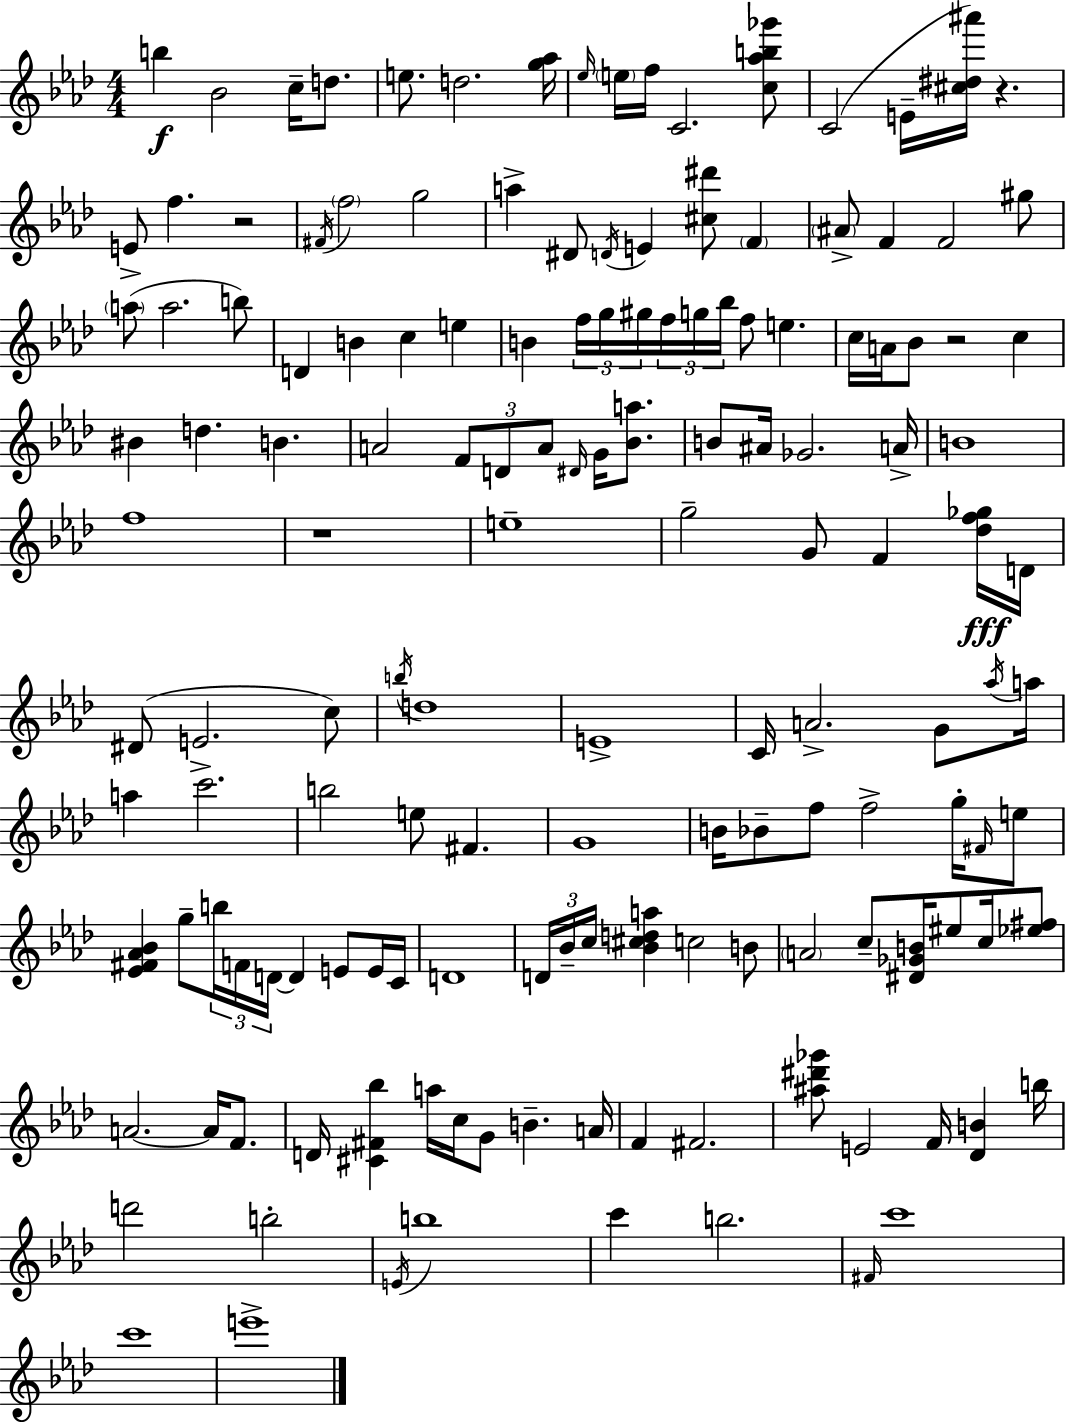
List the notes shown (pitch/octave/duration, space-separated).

B5/q Bb4/h C5/s D5/e. E5/e. D5/h. [G5,Ab5]/s {Eb5/s} E5/s F5/s C4/h. [C5,Ab5,B5,Gb6]/e C4/h E4/s [C#5,D#5,A#6]/s R/q. E4/e F5/q. R/h {F#4/s} F5/h G5/h A5/q D#4/e {D4/s} E4/q [C#5,D#6]/e F4/q A#4/e F4/q F4/h G#5/e A5/e A5/h. B5/e D4/q B4/q C5/q E5/q B4/q 3(F5/s G5/s G#5/s) 3(F5/s G5/s Bb5/s) F5/e E5/q. C5/s A4/s Bb4/e R/h C5/q B#4/q D5/q. B4/q. A4/h 3(F4/e D4/e A4/e) {D#4/s} G4/s [Bb4,A5]/e. B4/e A#4/s Gb4/h. A4/s B4/w F5/w R/w E5/w G5/h G4/e F4/q [Db5,F5,Gb5]/s D4/s D#4/e E4/h. C5/e {B5/s} D5/w E4/w C4/s A4/h. G4/e {Ab5/s} A5/s A5/q C6/h. B5/h E5/e F#4/q. G4/w B4/s Bb4/e F5/e F5/h G5/s {F#4/s} E5/e [Eb4,F#4,Ab4,Bb4]/q G5/e 3(B5/s F4/s D4/s) D4/q E4/e E4/s C4/s D4/w 3(D4/s Bb4/s C5/s) [Bb4,C#5,D5,A5]/q C5/h B4/e A4/h C5/e [D#4,Gb4,B4]/s E#5/e C5/s [Eb5,F#5]/e A4/h. A4/s F4/e. D4/s [C#4,F#4,Bb5]/q A5/s C5/s G4/e B4/q. A4/s F4/q F#4/h. [A#5,D#6,Gb6]/e E4/h F4/s [Db4,B4]/q B5/s D6/h B5/h {E4/s} B5/w C6/q B5/h. {F#4/s} C6/w C6/w E6/w